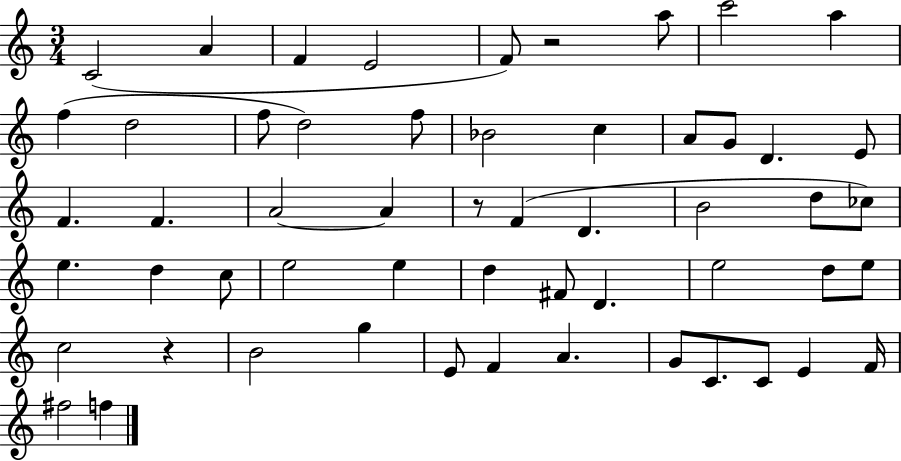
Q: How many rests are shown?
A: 3